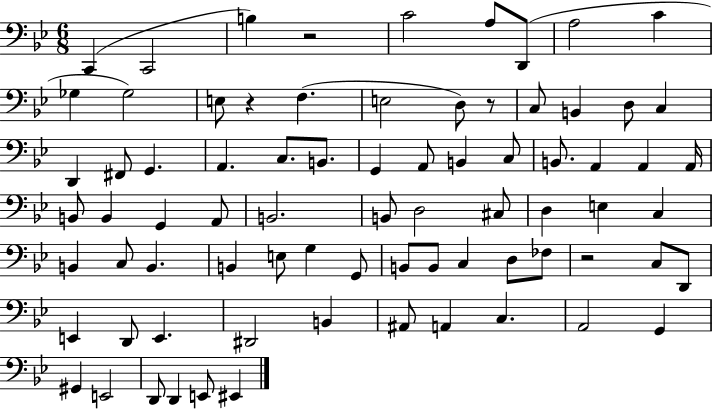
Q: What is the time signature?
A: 6/8